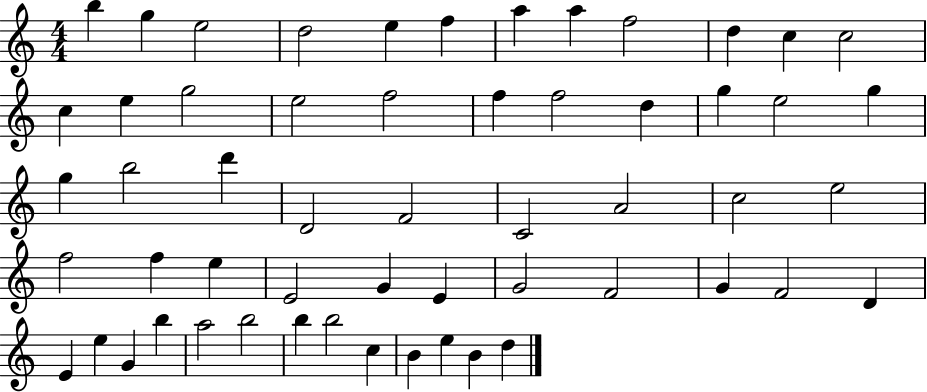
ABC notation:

X:1
T:
M:4/4
L:1/8
K:C
b2 g2 e4 | d4 e2 f2 | a2 a2 f4 | d2 c2 c4 |
c2 e2 g4 | e4 f4 | f2 f4 d2 | g2 e4 g2 |
g2 b4 d'2 | D4 F4 | C4 A4 | c4 e4 |
f4 f2 e2 | E4 G2 E2 | G4 F4 | G2 F4 D2 |
E2 e2 G2 b2 | a4 b4 | b2 b4 c2 | B2 e2 B2 d2 |]